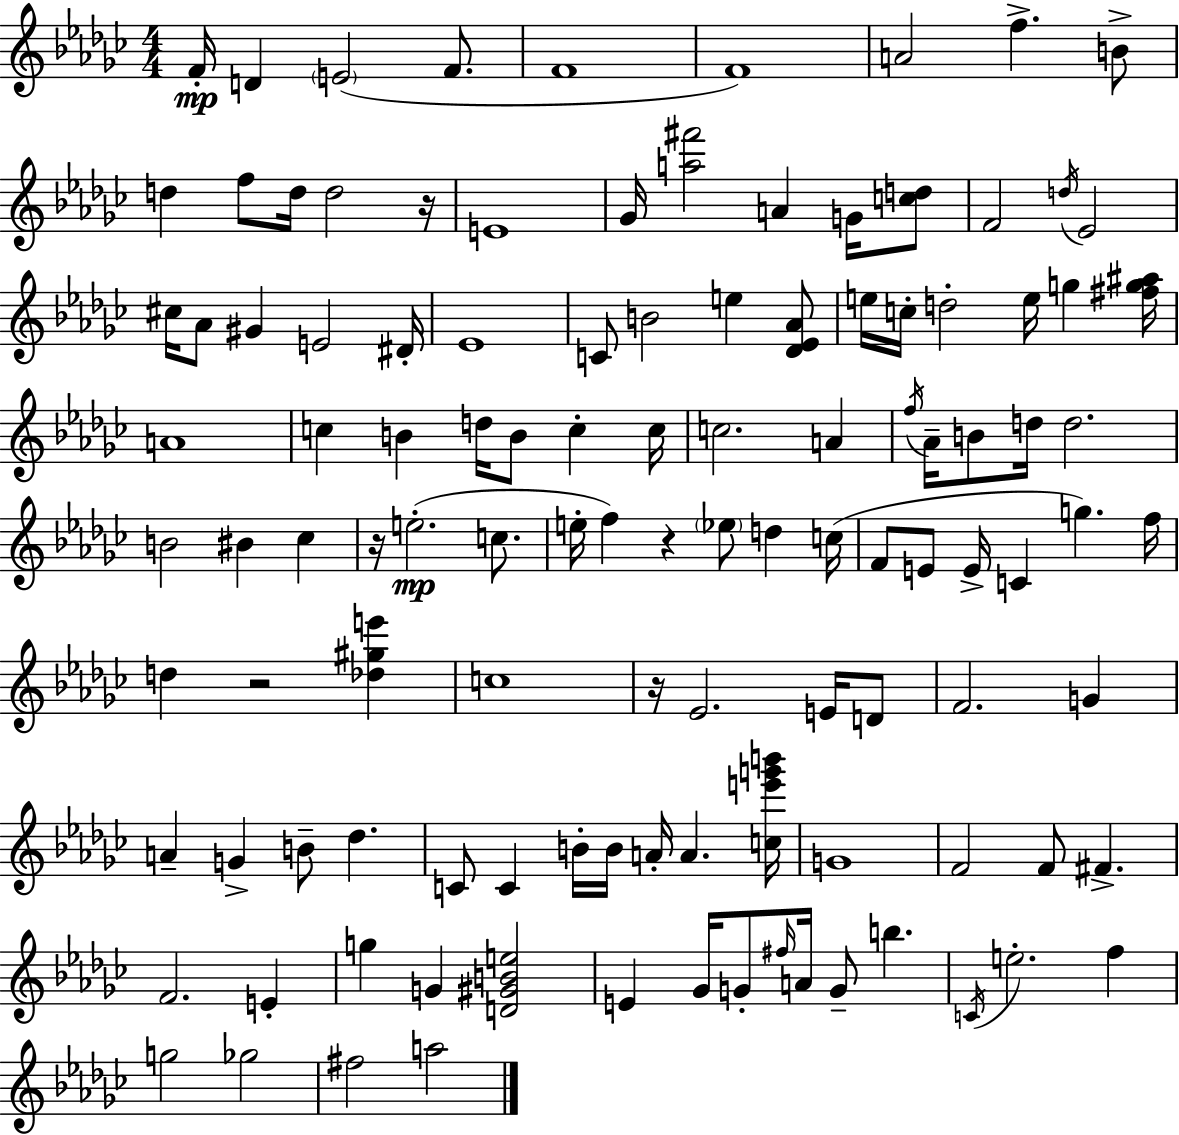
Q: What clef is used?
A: treble